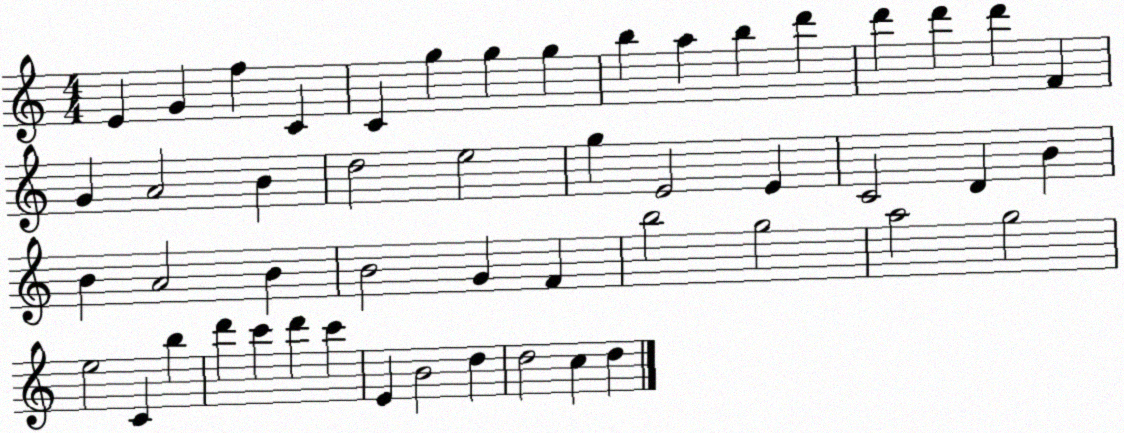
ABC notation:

X:1
T:
M:4/4
L:1/8
K:C
E2 G2 f2 C2 | C2 g2 g2 g2 | b2 a2 b2 d'2 | d'2 d'2 d'2 F2 |
G2 A4 B2 | d4 e4 | g2 E4 E2 | C4 D2 B2 |
B2 A4 B2 | B4 G2 F2 | b4 g4 | a4 g4 |
e4 C2 b2 | d'2 c'2 d'2 c'2 | E2 B4 d2 | d4 c2 d2 |]